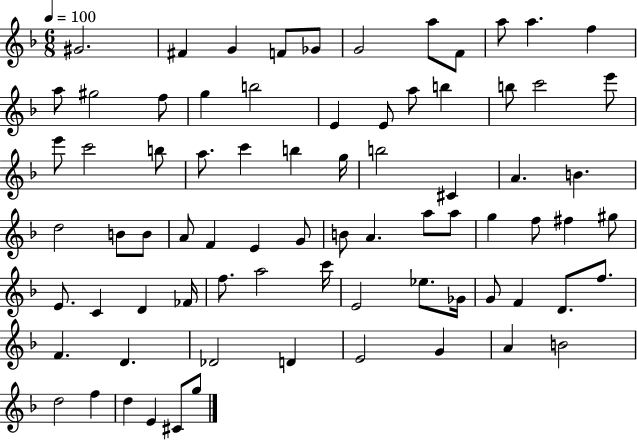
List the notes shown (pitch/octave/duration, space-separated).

G#4/h. F#4/q G4/q F4/e Gb4/e G4/h A5/e F4/e A5/e A5/q. F5/q A5/e G#5/h F5/e G5/q B5/h E4/q E4/e A5/e B5/q B5/e C6/h E6/e E6/e C6/h B5/e A5/e. C6/q B5/q G5/s B5/h C#4/q A4/q. B4/q. D5/h B4/e B4/e A4/e F4/q E4/q G4/e B4/e A4/q. A5/e A5/e G5/q F5/e F#5/q G#5/e E4/e. C4/q D4/q Fb4/s F5/e. A5/h C6/s E4/h Eb5/e. Gb4/s G4/e F4/q D4/e. F5/e. F4/q. D4/q. Db4/h D4/q E4/h G4/q A4/q B4/h D5/h F5/q D5/q E4/q C#4/e G5/e